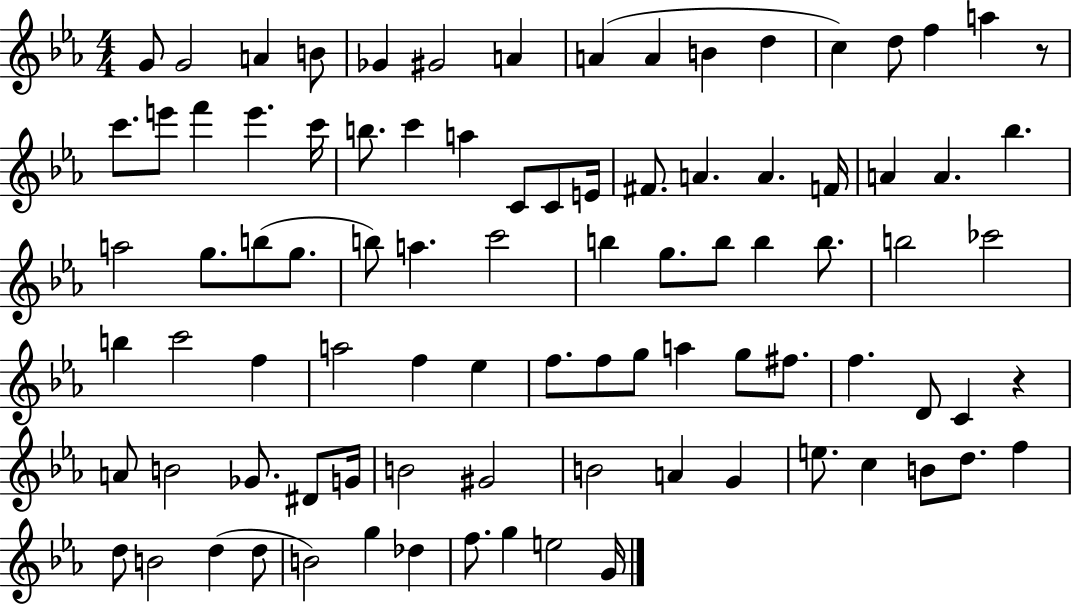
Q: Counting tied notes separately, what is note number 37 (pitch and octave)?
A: G5